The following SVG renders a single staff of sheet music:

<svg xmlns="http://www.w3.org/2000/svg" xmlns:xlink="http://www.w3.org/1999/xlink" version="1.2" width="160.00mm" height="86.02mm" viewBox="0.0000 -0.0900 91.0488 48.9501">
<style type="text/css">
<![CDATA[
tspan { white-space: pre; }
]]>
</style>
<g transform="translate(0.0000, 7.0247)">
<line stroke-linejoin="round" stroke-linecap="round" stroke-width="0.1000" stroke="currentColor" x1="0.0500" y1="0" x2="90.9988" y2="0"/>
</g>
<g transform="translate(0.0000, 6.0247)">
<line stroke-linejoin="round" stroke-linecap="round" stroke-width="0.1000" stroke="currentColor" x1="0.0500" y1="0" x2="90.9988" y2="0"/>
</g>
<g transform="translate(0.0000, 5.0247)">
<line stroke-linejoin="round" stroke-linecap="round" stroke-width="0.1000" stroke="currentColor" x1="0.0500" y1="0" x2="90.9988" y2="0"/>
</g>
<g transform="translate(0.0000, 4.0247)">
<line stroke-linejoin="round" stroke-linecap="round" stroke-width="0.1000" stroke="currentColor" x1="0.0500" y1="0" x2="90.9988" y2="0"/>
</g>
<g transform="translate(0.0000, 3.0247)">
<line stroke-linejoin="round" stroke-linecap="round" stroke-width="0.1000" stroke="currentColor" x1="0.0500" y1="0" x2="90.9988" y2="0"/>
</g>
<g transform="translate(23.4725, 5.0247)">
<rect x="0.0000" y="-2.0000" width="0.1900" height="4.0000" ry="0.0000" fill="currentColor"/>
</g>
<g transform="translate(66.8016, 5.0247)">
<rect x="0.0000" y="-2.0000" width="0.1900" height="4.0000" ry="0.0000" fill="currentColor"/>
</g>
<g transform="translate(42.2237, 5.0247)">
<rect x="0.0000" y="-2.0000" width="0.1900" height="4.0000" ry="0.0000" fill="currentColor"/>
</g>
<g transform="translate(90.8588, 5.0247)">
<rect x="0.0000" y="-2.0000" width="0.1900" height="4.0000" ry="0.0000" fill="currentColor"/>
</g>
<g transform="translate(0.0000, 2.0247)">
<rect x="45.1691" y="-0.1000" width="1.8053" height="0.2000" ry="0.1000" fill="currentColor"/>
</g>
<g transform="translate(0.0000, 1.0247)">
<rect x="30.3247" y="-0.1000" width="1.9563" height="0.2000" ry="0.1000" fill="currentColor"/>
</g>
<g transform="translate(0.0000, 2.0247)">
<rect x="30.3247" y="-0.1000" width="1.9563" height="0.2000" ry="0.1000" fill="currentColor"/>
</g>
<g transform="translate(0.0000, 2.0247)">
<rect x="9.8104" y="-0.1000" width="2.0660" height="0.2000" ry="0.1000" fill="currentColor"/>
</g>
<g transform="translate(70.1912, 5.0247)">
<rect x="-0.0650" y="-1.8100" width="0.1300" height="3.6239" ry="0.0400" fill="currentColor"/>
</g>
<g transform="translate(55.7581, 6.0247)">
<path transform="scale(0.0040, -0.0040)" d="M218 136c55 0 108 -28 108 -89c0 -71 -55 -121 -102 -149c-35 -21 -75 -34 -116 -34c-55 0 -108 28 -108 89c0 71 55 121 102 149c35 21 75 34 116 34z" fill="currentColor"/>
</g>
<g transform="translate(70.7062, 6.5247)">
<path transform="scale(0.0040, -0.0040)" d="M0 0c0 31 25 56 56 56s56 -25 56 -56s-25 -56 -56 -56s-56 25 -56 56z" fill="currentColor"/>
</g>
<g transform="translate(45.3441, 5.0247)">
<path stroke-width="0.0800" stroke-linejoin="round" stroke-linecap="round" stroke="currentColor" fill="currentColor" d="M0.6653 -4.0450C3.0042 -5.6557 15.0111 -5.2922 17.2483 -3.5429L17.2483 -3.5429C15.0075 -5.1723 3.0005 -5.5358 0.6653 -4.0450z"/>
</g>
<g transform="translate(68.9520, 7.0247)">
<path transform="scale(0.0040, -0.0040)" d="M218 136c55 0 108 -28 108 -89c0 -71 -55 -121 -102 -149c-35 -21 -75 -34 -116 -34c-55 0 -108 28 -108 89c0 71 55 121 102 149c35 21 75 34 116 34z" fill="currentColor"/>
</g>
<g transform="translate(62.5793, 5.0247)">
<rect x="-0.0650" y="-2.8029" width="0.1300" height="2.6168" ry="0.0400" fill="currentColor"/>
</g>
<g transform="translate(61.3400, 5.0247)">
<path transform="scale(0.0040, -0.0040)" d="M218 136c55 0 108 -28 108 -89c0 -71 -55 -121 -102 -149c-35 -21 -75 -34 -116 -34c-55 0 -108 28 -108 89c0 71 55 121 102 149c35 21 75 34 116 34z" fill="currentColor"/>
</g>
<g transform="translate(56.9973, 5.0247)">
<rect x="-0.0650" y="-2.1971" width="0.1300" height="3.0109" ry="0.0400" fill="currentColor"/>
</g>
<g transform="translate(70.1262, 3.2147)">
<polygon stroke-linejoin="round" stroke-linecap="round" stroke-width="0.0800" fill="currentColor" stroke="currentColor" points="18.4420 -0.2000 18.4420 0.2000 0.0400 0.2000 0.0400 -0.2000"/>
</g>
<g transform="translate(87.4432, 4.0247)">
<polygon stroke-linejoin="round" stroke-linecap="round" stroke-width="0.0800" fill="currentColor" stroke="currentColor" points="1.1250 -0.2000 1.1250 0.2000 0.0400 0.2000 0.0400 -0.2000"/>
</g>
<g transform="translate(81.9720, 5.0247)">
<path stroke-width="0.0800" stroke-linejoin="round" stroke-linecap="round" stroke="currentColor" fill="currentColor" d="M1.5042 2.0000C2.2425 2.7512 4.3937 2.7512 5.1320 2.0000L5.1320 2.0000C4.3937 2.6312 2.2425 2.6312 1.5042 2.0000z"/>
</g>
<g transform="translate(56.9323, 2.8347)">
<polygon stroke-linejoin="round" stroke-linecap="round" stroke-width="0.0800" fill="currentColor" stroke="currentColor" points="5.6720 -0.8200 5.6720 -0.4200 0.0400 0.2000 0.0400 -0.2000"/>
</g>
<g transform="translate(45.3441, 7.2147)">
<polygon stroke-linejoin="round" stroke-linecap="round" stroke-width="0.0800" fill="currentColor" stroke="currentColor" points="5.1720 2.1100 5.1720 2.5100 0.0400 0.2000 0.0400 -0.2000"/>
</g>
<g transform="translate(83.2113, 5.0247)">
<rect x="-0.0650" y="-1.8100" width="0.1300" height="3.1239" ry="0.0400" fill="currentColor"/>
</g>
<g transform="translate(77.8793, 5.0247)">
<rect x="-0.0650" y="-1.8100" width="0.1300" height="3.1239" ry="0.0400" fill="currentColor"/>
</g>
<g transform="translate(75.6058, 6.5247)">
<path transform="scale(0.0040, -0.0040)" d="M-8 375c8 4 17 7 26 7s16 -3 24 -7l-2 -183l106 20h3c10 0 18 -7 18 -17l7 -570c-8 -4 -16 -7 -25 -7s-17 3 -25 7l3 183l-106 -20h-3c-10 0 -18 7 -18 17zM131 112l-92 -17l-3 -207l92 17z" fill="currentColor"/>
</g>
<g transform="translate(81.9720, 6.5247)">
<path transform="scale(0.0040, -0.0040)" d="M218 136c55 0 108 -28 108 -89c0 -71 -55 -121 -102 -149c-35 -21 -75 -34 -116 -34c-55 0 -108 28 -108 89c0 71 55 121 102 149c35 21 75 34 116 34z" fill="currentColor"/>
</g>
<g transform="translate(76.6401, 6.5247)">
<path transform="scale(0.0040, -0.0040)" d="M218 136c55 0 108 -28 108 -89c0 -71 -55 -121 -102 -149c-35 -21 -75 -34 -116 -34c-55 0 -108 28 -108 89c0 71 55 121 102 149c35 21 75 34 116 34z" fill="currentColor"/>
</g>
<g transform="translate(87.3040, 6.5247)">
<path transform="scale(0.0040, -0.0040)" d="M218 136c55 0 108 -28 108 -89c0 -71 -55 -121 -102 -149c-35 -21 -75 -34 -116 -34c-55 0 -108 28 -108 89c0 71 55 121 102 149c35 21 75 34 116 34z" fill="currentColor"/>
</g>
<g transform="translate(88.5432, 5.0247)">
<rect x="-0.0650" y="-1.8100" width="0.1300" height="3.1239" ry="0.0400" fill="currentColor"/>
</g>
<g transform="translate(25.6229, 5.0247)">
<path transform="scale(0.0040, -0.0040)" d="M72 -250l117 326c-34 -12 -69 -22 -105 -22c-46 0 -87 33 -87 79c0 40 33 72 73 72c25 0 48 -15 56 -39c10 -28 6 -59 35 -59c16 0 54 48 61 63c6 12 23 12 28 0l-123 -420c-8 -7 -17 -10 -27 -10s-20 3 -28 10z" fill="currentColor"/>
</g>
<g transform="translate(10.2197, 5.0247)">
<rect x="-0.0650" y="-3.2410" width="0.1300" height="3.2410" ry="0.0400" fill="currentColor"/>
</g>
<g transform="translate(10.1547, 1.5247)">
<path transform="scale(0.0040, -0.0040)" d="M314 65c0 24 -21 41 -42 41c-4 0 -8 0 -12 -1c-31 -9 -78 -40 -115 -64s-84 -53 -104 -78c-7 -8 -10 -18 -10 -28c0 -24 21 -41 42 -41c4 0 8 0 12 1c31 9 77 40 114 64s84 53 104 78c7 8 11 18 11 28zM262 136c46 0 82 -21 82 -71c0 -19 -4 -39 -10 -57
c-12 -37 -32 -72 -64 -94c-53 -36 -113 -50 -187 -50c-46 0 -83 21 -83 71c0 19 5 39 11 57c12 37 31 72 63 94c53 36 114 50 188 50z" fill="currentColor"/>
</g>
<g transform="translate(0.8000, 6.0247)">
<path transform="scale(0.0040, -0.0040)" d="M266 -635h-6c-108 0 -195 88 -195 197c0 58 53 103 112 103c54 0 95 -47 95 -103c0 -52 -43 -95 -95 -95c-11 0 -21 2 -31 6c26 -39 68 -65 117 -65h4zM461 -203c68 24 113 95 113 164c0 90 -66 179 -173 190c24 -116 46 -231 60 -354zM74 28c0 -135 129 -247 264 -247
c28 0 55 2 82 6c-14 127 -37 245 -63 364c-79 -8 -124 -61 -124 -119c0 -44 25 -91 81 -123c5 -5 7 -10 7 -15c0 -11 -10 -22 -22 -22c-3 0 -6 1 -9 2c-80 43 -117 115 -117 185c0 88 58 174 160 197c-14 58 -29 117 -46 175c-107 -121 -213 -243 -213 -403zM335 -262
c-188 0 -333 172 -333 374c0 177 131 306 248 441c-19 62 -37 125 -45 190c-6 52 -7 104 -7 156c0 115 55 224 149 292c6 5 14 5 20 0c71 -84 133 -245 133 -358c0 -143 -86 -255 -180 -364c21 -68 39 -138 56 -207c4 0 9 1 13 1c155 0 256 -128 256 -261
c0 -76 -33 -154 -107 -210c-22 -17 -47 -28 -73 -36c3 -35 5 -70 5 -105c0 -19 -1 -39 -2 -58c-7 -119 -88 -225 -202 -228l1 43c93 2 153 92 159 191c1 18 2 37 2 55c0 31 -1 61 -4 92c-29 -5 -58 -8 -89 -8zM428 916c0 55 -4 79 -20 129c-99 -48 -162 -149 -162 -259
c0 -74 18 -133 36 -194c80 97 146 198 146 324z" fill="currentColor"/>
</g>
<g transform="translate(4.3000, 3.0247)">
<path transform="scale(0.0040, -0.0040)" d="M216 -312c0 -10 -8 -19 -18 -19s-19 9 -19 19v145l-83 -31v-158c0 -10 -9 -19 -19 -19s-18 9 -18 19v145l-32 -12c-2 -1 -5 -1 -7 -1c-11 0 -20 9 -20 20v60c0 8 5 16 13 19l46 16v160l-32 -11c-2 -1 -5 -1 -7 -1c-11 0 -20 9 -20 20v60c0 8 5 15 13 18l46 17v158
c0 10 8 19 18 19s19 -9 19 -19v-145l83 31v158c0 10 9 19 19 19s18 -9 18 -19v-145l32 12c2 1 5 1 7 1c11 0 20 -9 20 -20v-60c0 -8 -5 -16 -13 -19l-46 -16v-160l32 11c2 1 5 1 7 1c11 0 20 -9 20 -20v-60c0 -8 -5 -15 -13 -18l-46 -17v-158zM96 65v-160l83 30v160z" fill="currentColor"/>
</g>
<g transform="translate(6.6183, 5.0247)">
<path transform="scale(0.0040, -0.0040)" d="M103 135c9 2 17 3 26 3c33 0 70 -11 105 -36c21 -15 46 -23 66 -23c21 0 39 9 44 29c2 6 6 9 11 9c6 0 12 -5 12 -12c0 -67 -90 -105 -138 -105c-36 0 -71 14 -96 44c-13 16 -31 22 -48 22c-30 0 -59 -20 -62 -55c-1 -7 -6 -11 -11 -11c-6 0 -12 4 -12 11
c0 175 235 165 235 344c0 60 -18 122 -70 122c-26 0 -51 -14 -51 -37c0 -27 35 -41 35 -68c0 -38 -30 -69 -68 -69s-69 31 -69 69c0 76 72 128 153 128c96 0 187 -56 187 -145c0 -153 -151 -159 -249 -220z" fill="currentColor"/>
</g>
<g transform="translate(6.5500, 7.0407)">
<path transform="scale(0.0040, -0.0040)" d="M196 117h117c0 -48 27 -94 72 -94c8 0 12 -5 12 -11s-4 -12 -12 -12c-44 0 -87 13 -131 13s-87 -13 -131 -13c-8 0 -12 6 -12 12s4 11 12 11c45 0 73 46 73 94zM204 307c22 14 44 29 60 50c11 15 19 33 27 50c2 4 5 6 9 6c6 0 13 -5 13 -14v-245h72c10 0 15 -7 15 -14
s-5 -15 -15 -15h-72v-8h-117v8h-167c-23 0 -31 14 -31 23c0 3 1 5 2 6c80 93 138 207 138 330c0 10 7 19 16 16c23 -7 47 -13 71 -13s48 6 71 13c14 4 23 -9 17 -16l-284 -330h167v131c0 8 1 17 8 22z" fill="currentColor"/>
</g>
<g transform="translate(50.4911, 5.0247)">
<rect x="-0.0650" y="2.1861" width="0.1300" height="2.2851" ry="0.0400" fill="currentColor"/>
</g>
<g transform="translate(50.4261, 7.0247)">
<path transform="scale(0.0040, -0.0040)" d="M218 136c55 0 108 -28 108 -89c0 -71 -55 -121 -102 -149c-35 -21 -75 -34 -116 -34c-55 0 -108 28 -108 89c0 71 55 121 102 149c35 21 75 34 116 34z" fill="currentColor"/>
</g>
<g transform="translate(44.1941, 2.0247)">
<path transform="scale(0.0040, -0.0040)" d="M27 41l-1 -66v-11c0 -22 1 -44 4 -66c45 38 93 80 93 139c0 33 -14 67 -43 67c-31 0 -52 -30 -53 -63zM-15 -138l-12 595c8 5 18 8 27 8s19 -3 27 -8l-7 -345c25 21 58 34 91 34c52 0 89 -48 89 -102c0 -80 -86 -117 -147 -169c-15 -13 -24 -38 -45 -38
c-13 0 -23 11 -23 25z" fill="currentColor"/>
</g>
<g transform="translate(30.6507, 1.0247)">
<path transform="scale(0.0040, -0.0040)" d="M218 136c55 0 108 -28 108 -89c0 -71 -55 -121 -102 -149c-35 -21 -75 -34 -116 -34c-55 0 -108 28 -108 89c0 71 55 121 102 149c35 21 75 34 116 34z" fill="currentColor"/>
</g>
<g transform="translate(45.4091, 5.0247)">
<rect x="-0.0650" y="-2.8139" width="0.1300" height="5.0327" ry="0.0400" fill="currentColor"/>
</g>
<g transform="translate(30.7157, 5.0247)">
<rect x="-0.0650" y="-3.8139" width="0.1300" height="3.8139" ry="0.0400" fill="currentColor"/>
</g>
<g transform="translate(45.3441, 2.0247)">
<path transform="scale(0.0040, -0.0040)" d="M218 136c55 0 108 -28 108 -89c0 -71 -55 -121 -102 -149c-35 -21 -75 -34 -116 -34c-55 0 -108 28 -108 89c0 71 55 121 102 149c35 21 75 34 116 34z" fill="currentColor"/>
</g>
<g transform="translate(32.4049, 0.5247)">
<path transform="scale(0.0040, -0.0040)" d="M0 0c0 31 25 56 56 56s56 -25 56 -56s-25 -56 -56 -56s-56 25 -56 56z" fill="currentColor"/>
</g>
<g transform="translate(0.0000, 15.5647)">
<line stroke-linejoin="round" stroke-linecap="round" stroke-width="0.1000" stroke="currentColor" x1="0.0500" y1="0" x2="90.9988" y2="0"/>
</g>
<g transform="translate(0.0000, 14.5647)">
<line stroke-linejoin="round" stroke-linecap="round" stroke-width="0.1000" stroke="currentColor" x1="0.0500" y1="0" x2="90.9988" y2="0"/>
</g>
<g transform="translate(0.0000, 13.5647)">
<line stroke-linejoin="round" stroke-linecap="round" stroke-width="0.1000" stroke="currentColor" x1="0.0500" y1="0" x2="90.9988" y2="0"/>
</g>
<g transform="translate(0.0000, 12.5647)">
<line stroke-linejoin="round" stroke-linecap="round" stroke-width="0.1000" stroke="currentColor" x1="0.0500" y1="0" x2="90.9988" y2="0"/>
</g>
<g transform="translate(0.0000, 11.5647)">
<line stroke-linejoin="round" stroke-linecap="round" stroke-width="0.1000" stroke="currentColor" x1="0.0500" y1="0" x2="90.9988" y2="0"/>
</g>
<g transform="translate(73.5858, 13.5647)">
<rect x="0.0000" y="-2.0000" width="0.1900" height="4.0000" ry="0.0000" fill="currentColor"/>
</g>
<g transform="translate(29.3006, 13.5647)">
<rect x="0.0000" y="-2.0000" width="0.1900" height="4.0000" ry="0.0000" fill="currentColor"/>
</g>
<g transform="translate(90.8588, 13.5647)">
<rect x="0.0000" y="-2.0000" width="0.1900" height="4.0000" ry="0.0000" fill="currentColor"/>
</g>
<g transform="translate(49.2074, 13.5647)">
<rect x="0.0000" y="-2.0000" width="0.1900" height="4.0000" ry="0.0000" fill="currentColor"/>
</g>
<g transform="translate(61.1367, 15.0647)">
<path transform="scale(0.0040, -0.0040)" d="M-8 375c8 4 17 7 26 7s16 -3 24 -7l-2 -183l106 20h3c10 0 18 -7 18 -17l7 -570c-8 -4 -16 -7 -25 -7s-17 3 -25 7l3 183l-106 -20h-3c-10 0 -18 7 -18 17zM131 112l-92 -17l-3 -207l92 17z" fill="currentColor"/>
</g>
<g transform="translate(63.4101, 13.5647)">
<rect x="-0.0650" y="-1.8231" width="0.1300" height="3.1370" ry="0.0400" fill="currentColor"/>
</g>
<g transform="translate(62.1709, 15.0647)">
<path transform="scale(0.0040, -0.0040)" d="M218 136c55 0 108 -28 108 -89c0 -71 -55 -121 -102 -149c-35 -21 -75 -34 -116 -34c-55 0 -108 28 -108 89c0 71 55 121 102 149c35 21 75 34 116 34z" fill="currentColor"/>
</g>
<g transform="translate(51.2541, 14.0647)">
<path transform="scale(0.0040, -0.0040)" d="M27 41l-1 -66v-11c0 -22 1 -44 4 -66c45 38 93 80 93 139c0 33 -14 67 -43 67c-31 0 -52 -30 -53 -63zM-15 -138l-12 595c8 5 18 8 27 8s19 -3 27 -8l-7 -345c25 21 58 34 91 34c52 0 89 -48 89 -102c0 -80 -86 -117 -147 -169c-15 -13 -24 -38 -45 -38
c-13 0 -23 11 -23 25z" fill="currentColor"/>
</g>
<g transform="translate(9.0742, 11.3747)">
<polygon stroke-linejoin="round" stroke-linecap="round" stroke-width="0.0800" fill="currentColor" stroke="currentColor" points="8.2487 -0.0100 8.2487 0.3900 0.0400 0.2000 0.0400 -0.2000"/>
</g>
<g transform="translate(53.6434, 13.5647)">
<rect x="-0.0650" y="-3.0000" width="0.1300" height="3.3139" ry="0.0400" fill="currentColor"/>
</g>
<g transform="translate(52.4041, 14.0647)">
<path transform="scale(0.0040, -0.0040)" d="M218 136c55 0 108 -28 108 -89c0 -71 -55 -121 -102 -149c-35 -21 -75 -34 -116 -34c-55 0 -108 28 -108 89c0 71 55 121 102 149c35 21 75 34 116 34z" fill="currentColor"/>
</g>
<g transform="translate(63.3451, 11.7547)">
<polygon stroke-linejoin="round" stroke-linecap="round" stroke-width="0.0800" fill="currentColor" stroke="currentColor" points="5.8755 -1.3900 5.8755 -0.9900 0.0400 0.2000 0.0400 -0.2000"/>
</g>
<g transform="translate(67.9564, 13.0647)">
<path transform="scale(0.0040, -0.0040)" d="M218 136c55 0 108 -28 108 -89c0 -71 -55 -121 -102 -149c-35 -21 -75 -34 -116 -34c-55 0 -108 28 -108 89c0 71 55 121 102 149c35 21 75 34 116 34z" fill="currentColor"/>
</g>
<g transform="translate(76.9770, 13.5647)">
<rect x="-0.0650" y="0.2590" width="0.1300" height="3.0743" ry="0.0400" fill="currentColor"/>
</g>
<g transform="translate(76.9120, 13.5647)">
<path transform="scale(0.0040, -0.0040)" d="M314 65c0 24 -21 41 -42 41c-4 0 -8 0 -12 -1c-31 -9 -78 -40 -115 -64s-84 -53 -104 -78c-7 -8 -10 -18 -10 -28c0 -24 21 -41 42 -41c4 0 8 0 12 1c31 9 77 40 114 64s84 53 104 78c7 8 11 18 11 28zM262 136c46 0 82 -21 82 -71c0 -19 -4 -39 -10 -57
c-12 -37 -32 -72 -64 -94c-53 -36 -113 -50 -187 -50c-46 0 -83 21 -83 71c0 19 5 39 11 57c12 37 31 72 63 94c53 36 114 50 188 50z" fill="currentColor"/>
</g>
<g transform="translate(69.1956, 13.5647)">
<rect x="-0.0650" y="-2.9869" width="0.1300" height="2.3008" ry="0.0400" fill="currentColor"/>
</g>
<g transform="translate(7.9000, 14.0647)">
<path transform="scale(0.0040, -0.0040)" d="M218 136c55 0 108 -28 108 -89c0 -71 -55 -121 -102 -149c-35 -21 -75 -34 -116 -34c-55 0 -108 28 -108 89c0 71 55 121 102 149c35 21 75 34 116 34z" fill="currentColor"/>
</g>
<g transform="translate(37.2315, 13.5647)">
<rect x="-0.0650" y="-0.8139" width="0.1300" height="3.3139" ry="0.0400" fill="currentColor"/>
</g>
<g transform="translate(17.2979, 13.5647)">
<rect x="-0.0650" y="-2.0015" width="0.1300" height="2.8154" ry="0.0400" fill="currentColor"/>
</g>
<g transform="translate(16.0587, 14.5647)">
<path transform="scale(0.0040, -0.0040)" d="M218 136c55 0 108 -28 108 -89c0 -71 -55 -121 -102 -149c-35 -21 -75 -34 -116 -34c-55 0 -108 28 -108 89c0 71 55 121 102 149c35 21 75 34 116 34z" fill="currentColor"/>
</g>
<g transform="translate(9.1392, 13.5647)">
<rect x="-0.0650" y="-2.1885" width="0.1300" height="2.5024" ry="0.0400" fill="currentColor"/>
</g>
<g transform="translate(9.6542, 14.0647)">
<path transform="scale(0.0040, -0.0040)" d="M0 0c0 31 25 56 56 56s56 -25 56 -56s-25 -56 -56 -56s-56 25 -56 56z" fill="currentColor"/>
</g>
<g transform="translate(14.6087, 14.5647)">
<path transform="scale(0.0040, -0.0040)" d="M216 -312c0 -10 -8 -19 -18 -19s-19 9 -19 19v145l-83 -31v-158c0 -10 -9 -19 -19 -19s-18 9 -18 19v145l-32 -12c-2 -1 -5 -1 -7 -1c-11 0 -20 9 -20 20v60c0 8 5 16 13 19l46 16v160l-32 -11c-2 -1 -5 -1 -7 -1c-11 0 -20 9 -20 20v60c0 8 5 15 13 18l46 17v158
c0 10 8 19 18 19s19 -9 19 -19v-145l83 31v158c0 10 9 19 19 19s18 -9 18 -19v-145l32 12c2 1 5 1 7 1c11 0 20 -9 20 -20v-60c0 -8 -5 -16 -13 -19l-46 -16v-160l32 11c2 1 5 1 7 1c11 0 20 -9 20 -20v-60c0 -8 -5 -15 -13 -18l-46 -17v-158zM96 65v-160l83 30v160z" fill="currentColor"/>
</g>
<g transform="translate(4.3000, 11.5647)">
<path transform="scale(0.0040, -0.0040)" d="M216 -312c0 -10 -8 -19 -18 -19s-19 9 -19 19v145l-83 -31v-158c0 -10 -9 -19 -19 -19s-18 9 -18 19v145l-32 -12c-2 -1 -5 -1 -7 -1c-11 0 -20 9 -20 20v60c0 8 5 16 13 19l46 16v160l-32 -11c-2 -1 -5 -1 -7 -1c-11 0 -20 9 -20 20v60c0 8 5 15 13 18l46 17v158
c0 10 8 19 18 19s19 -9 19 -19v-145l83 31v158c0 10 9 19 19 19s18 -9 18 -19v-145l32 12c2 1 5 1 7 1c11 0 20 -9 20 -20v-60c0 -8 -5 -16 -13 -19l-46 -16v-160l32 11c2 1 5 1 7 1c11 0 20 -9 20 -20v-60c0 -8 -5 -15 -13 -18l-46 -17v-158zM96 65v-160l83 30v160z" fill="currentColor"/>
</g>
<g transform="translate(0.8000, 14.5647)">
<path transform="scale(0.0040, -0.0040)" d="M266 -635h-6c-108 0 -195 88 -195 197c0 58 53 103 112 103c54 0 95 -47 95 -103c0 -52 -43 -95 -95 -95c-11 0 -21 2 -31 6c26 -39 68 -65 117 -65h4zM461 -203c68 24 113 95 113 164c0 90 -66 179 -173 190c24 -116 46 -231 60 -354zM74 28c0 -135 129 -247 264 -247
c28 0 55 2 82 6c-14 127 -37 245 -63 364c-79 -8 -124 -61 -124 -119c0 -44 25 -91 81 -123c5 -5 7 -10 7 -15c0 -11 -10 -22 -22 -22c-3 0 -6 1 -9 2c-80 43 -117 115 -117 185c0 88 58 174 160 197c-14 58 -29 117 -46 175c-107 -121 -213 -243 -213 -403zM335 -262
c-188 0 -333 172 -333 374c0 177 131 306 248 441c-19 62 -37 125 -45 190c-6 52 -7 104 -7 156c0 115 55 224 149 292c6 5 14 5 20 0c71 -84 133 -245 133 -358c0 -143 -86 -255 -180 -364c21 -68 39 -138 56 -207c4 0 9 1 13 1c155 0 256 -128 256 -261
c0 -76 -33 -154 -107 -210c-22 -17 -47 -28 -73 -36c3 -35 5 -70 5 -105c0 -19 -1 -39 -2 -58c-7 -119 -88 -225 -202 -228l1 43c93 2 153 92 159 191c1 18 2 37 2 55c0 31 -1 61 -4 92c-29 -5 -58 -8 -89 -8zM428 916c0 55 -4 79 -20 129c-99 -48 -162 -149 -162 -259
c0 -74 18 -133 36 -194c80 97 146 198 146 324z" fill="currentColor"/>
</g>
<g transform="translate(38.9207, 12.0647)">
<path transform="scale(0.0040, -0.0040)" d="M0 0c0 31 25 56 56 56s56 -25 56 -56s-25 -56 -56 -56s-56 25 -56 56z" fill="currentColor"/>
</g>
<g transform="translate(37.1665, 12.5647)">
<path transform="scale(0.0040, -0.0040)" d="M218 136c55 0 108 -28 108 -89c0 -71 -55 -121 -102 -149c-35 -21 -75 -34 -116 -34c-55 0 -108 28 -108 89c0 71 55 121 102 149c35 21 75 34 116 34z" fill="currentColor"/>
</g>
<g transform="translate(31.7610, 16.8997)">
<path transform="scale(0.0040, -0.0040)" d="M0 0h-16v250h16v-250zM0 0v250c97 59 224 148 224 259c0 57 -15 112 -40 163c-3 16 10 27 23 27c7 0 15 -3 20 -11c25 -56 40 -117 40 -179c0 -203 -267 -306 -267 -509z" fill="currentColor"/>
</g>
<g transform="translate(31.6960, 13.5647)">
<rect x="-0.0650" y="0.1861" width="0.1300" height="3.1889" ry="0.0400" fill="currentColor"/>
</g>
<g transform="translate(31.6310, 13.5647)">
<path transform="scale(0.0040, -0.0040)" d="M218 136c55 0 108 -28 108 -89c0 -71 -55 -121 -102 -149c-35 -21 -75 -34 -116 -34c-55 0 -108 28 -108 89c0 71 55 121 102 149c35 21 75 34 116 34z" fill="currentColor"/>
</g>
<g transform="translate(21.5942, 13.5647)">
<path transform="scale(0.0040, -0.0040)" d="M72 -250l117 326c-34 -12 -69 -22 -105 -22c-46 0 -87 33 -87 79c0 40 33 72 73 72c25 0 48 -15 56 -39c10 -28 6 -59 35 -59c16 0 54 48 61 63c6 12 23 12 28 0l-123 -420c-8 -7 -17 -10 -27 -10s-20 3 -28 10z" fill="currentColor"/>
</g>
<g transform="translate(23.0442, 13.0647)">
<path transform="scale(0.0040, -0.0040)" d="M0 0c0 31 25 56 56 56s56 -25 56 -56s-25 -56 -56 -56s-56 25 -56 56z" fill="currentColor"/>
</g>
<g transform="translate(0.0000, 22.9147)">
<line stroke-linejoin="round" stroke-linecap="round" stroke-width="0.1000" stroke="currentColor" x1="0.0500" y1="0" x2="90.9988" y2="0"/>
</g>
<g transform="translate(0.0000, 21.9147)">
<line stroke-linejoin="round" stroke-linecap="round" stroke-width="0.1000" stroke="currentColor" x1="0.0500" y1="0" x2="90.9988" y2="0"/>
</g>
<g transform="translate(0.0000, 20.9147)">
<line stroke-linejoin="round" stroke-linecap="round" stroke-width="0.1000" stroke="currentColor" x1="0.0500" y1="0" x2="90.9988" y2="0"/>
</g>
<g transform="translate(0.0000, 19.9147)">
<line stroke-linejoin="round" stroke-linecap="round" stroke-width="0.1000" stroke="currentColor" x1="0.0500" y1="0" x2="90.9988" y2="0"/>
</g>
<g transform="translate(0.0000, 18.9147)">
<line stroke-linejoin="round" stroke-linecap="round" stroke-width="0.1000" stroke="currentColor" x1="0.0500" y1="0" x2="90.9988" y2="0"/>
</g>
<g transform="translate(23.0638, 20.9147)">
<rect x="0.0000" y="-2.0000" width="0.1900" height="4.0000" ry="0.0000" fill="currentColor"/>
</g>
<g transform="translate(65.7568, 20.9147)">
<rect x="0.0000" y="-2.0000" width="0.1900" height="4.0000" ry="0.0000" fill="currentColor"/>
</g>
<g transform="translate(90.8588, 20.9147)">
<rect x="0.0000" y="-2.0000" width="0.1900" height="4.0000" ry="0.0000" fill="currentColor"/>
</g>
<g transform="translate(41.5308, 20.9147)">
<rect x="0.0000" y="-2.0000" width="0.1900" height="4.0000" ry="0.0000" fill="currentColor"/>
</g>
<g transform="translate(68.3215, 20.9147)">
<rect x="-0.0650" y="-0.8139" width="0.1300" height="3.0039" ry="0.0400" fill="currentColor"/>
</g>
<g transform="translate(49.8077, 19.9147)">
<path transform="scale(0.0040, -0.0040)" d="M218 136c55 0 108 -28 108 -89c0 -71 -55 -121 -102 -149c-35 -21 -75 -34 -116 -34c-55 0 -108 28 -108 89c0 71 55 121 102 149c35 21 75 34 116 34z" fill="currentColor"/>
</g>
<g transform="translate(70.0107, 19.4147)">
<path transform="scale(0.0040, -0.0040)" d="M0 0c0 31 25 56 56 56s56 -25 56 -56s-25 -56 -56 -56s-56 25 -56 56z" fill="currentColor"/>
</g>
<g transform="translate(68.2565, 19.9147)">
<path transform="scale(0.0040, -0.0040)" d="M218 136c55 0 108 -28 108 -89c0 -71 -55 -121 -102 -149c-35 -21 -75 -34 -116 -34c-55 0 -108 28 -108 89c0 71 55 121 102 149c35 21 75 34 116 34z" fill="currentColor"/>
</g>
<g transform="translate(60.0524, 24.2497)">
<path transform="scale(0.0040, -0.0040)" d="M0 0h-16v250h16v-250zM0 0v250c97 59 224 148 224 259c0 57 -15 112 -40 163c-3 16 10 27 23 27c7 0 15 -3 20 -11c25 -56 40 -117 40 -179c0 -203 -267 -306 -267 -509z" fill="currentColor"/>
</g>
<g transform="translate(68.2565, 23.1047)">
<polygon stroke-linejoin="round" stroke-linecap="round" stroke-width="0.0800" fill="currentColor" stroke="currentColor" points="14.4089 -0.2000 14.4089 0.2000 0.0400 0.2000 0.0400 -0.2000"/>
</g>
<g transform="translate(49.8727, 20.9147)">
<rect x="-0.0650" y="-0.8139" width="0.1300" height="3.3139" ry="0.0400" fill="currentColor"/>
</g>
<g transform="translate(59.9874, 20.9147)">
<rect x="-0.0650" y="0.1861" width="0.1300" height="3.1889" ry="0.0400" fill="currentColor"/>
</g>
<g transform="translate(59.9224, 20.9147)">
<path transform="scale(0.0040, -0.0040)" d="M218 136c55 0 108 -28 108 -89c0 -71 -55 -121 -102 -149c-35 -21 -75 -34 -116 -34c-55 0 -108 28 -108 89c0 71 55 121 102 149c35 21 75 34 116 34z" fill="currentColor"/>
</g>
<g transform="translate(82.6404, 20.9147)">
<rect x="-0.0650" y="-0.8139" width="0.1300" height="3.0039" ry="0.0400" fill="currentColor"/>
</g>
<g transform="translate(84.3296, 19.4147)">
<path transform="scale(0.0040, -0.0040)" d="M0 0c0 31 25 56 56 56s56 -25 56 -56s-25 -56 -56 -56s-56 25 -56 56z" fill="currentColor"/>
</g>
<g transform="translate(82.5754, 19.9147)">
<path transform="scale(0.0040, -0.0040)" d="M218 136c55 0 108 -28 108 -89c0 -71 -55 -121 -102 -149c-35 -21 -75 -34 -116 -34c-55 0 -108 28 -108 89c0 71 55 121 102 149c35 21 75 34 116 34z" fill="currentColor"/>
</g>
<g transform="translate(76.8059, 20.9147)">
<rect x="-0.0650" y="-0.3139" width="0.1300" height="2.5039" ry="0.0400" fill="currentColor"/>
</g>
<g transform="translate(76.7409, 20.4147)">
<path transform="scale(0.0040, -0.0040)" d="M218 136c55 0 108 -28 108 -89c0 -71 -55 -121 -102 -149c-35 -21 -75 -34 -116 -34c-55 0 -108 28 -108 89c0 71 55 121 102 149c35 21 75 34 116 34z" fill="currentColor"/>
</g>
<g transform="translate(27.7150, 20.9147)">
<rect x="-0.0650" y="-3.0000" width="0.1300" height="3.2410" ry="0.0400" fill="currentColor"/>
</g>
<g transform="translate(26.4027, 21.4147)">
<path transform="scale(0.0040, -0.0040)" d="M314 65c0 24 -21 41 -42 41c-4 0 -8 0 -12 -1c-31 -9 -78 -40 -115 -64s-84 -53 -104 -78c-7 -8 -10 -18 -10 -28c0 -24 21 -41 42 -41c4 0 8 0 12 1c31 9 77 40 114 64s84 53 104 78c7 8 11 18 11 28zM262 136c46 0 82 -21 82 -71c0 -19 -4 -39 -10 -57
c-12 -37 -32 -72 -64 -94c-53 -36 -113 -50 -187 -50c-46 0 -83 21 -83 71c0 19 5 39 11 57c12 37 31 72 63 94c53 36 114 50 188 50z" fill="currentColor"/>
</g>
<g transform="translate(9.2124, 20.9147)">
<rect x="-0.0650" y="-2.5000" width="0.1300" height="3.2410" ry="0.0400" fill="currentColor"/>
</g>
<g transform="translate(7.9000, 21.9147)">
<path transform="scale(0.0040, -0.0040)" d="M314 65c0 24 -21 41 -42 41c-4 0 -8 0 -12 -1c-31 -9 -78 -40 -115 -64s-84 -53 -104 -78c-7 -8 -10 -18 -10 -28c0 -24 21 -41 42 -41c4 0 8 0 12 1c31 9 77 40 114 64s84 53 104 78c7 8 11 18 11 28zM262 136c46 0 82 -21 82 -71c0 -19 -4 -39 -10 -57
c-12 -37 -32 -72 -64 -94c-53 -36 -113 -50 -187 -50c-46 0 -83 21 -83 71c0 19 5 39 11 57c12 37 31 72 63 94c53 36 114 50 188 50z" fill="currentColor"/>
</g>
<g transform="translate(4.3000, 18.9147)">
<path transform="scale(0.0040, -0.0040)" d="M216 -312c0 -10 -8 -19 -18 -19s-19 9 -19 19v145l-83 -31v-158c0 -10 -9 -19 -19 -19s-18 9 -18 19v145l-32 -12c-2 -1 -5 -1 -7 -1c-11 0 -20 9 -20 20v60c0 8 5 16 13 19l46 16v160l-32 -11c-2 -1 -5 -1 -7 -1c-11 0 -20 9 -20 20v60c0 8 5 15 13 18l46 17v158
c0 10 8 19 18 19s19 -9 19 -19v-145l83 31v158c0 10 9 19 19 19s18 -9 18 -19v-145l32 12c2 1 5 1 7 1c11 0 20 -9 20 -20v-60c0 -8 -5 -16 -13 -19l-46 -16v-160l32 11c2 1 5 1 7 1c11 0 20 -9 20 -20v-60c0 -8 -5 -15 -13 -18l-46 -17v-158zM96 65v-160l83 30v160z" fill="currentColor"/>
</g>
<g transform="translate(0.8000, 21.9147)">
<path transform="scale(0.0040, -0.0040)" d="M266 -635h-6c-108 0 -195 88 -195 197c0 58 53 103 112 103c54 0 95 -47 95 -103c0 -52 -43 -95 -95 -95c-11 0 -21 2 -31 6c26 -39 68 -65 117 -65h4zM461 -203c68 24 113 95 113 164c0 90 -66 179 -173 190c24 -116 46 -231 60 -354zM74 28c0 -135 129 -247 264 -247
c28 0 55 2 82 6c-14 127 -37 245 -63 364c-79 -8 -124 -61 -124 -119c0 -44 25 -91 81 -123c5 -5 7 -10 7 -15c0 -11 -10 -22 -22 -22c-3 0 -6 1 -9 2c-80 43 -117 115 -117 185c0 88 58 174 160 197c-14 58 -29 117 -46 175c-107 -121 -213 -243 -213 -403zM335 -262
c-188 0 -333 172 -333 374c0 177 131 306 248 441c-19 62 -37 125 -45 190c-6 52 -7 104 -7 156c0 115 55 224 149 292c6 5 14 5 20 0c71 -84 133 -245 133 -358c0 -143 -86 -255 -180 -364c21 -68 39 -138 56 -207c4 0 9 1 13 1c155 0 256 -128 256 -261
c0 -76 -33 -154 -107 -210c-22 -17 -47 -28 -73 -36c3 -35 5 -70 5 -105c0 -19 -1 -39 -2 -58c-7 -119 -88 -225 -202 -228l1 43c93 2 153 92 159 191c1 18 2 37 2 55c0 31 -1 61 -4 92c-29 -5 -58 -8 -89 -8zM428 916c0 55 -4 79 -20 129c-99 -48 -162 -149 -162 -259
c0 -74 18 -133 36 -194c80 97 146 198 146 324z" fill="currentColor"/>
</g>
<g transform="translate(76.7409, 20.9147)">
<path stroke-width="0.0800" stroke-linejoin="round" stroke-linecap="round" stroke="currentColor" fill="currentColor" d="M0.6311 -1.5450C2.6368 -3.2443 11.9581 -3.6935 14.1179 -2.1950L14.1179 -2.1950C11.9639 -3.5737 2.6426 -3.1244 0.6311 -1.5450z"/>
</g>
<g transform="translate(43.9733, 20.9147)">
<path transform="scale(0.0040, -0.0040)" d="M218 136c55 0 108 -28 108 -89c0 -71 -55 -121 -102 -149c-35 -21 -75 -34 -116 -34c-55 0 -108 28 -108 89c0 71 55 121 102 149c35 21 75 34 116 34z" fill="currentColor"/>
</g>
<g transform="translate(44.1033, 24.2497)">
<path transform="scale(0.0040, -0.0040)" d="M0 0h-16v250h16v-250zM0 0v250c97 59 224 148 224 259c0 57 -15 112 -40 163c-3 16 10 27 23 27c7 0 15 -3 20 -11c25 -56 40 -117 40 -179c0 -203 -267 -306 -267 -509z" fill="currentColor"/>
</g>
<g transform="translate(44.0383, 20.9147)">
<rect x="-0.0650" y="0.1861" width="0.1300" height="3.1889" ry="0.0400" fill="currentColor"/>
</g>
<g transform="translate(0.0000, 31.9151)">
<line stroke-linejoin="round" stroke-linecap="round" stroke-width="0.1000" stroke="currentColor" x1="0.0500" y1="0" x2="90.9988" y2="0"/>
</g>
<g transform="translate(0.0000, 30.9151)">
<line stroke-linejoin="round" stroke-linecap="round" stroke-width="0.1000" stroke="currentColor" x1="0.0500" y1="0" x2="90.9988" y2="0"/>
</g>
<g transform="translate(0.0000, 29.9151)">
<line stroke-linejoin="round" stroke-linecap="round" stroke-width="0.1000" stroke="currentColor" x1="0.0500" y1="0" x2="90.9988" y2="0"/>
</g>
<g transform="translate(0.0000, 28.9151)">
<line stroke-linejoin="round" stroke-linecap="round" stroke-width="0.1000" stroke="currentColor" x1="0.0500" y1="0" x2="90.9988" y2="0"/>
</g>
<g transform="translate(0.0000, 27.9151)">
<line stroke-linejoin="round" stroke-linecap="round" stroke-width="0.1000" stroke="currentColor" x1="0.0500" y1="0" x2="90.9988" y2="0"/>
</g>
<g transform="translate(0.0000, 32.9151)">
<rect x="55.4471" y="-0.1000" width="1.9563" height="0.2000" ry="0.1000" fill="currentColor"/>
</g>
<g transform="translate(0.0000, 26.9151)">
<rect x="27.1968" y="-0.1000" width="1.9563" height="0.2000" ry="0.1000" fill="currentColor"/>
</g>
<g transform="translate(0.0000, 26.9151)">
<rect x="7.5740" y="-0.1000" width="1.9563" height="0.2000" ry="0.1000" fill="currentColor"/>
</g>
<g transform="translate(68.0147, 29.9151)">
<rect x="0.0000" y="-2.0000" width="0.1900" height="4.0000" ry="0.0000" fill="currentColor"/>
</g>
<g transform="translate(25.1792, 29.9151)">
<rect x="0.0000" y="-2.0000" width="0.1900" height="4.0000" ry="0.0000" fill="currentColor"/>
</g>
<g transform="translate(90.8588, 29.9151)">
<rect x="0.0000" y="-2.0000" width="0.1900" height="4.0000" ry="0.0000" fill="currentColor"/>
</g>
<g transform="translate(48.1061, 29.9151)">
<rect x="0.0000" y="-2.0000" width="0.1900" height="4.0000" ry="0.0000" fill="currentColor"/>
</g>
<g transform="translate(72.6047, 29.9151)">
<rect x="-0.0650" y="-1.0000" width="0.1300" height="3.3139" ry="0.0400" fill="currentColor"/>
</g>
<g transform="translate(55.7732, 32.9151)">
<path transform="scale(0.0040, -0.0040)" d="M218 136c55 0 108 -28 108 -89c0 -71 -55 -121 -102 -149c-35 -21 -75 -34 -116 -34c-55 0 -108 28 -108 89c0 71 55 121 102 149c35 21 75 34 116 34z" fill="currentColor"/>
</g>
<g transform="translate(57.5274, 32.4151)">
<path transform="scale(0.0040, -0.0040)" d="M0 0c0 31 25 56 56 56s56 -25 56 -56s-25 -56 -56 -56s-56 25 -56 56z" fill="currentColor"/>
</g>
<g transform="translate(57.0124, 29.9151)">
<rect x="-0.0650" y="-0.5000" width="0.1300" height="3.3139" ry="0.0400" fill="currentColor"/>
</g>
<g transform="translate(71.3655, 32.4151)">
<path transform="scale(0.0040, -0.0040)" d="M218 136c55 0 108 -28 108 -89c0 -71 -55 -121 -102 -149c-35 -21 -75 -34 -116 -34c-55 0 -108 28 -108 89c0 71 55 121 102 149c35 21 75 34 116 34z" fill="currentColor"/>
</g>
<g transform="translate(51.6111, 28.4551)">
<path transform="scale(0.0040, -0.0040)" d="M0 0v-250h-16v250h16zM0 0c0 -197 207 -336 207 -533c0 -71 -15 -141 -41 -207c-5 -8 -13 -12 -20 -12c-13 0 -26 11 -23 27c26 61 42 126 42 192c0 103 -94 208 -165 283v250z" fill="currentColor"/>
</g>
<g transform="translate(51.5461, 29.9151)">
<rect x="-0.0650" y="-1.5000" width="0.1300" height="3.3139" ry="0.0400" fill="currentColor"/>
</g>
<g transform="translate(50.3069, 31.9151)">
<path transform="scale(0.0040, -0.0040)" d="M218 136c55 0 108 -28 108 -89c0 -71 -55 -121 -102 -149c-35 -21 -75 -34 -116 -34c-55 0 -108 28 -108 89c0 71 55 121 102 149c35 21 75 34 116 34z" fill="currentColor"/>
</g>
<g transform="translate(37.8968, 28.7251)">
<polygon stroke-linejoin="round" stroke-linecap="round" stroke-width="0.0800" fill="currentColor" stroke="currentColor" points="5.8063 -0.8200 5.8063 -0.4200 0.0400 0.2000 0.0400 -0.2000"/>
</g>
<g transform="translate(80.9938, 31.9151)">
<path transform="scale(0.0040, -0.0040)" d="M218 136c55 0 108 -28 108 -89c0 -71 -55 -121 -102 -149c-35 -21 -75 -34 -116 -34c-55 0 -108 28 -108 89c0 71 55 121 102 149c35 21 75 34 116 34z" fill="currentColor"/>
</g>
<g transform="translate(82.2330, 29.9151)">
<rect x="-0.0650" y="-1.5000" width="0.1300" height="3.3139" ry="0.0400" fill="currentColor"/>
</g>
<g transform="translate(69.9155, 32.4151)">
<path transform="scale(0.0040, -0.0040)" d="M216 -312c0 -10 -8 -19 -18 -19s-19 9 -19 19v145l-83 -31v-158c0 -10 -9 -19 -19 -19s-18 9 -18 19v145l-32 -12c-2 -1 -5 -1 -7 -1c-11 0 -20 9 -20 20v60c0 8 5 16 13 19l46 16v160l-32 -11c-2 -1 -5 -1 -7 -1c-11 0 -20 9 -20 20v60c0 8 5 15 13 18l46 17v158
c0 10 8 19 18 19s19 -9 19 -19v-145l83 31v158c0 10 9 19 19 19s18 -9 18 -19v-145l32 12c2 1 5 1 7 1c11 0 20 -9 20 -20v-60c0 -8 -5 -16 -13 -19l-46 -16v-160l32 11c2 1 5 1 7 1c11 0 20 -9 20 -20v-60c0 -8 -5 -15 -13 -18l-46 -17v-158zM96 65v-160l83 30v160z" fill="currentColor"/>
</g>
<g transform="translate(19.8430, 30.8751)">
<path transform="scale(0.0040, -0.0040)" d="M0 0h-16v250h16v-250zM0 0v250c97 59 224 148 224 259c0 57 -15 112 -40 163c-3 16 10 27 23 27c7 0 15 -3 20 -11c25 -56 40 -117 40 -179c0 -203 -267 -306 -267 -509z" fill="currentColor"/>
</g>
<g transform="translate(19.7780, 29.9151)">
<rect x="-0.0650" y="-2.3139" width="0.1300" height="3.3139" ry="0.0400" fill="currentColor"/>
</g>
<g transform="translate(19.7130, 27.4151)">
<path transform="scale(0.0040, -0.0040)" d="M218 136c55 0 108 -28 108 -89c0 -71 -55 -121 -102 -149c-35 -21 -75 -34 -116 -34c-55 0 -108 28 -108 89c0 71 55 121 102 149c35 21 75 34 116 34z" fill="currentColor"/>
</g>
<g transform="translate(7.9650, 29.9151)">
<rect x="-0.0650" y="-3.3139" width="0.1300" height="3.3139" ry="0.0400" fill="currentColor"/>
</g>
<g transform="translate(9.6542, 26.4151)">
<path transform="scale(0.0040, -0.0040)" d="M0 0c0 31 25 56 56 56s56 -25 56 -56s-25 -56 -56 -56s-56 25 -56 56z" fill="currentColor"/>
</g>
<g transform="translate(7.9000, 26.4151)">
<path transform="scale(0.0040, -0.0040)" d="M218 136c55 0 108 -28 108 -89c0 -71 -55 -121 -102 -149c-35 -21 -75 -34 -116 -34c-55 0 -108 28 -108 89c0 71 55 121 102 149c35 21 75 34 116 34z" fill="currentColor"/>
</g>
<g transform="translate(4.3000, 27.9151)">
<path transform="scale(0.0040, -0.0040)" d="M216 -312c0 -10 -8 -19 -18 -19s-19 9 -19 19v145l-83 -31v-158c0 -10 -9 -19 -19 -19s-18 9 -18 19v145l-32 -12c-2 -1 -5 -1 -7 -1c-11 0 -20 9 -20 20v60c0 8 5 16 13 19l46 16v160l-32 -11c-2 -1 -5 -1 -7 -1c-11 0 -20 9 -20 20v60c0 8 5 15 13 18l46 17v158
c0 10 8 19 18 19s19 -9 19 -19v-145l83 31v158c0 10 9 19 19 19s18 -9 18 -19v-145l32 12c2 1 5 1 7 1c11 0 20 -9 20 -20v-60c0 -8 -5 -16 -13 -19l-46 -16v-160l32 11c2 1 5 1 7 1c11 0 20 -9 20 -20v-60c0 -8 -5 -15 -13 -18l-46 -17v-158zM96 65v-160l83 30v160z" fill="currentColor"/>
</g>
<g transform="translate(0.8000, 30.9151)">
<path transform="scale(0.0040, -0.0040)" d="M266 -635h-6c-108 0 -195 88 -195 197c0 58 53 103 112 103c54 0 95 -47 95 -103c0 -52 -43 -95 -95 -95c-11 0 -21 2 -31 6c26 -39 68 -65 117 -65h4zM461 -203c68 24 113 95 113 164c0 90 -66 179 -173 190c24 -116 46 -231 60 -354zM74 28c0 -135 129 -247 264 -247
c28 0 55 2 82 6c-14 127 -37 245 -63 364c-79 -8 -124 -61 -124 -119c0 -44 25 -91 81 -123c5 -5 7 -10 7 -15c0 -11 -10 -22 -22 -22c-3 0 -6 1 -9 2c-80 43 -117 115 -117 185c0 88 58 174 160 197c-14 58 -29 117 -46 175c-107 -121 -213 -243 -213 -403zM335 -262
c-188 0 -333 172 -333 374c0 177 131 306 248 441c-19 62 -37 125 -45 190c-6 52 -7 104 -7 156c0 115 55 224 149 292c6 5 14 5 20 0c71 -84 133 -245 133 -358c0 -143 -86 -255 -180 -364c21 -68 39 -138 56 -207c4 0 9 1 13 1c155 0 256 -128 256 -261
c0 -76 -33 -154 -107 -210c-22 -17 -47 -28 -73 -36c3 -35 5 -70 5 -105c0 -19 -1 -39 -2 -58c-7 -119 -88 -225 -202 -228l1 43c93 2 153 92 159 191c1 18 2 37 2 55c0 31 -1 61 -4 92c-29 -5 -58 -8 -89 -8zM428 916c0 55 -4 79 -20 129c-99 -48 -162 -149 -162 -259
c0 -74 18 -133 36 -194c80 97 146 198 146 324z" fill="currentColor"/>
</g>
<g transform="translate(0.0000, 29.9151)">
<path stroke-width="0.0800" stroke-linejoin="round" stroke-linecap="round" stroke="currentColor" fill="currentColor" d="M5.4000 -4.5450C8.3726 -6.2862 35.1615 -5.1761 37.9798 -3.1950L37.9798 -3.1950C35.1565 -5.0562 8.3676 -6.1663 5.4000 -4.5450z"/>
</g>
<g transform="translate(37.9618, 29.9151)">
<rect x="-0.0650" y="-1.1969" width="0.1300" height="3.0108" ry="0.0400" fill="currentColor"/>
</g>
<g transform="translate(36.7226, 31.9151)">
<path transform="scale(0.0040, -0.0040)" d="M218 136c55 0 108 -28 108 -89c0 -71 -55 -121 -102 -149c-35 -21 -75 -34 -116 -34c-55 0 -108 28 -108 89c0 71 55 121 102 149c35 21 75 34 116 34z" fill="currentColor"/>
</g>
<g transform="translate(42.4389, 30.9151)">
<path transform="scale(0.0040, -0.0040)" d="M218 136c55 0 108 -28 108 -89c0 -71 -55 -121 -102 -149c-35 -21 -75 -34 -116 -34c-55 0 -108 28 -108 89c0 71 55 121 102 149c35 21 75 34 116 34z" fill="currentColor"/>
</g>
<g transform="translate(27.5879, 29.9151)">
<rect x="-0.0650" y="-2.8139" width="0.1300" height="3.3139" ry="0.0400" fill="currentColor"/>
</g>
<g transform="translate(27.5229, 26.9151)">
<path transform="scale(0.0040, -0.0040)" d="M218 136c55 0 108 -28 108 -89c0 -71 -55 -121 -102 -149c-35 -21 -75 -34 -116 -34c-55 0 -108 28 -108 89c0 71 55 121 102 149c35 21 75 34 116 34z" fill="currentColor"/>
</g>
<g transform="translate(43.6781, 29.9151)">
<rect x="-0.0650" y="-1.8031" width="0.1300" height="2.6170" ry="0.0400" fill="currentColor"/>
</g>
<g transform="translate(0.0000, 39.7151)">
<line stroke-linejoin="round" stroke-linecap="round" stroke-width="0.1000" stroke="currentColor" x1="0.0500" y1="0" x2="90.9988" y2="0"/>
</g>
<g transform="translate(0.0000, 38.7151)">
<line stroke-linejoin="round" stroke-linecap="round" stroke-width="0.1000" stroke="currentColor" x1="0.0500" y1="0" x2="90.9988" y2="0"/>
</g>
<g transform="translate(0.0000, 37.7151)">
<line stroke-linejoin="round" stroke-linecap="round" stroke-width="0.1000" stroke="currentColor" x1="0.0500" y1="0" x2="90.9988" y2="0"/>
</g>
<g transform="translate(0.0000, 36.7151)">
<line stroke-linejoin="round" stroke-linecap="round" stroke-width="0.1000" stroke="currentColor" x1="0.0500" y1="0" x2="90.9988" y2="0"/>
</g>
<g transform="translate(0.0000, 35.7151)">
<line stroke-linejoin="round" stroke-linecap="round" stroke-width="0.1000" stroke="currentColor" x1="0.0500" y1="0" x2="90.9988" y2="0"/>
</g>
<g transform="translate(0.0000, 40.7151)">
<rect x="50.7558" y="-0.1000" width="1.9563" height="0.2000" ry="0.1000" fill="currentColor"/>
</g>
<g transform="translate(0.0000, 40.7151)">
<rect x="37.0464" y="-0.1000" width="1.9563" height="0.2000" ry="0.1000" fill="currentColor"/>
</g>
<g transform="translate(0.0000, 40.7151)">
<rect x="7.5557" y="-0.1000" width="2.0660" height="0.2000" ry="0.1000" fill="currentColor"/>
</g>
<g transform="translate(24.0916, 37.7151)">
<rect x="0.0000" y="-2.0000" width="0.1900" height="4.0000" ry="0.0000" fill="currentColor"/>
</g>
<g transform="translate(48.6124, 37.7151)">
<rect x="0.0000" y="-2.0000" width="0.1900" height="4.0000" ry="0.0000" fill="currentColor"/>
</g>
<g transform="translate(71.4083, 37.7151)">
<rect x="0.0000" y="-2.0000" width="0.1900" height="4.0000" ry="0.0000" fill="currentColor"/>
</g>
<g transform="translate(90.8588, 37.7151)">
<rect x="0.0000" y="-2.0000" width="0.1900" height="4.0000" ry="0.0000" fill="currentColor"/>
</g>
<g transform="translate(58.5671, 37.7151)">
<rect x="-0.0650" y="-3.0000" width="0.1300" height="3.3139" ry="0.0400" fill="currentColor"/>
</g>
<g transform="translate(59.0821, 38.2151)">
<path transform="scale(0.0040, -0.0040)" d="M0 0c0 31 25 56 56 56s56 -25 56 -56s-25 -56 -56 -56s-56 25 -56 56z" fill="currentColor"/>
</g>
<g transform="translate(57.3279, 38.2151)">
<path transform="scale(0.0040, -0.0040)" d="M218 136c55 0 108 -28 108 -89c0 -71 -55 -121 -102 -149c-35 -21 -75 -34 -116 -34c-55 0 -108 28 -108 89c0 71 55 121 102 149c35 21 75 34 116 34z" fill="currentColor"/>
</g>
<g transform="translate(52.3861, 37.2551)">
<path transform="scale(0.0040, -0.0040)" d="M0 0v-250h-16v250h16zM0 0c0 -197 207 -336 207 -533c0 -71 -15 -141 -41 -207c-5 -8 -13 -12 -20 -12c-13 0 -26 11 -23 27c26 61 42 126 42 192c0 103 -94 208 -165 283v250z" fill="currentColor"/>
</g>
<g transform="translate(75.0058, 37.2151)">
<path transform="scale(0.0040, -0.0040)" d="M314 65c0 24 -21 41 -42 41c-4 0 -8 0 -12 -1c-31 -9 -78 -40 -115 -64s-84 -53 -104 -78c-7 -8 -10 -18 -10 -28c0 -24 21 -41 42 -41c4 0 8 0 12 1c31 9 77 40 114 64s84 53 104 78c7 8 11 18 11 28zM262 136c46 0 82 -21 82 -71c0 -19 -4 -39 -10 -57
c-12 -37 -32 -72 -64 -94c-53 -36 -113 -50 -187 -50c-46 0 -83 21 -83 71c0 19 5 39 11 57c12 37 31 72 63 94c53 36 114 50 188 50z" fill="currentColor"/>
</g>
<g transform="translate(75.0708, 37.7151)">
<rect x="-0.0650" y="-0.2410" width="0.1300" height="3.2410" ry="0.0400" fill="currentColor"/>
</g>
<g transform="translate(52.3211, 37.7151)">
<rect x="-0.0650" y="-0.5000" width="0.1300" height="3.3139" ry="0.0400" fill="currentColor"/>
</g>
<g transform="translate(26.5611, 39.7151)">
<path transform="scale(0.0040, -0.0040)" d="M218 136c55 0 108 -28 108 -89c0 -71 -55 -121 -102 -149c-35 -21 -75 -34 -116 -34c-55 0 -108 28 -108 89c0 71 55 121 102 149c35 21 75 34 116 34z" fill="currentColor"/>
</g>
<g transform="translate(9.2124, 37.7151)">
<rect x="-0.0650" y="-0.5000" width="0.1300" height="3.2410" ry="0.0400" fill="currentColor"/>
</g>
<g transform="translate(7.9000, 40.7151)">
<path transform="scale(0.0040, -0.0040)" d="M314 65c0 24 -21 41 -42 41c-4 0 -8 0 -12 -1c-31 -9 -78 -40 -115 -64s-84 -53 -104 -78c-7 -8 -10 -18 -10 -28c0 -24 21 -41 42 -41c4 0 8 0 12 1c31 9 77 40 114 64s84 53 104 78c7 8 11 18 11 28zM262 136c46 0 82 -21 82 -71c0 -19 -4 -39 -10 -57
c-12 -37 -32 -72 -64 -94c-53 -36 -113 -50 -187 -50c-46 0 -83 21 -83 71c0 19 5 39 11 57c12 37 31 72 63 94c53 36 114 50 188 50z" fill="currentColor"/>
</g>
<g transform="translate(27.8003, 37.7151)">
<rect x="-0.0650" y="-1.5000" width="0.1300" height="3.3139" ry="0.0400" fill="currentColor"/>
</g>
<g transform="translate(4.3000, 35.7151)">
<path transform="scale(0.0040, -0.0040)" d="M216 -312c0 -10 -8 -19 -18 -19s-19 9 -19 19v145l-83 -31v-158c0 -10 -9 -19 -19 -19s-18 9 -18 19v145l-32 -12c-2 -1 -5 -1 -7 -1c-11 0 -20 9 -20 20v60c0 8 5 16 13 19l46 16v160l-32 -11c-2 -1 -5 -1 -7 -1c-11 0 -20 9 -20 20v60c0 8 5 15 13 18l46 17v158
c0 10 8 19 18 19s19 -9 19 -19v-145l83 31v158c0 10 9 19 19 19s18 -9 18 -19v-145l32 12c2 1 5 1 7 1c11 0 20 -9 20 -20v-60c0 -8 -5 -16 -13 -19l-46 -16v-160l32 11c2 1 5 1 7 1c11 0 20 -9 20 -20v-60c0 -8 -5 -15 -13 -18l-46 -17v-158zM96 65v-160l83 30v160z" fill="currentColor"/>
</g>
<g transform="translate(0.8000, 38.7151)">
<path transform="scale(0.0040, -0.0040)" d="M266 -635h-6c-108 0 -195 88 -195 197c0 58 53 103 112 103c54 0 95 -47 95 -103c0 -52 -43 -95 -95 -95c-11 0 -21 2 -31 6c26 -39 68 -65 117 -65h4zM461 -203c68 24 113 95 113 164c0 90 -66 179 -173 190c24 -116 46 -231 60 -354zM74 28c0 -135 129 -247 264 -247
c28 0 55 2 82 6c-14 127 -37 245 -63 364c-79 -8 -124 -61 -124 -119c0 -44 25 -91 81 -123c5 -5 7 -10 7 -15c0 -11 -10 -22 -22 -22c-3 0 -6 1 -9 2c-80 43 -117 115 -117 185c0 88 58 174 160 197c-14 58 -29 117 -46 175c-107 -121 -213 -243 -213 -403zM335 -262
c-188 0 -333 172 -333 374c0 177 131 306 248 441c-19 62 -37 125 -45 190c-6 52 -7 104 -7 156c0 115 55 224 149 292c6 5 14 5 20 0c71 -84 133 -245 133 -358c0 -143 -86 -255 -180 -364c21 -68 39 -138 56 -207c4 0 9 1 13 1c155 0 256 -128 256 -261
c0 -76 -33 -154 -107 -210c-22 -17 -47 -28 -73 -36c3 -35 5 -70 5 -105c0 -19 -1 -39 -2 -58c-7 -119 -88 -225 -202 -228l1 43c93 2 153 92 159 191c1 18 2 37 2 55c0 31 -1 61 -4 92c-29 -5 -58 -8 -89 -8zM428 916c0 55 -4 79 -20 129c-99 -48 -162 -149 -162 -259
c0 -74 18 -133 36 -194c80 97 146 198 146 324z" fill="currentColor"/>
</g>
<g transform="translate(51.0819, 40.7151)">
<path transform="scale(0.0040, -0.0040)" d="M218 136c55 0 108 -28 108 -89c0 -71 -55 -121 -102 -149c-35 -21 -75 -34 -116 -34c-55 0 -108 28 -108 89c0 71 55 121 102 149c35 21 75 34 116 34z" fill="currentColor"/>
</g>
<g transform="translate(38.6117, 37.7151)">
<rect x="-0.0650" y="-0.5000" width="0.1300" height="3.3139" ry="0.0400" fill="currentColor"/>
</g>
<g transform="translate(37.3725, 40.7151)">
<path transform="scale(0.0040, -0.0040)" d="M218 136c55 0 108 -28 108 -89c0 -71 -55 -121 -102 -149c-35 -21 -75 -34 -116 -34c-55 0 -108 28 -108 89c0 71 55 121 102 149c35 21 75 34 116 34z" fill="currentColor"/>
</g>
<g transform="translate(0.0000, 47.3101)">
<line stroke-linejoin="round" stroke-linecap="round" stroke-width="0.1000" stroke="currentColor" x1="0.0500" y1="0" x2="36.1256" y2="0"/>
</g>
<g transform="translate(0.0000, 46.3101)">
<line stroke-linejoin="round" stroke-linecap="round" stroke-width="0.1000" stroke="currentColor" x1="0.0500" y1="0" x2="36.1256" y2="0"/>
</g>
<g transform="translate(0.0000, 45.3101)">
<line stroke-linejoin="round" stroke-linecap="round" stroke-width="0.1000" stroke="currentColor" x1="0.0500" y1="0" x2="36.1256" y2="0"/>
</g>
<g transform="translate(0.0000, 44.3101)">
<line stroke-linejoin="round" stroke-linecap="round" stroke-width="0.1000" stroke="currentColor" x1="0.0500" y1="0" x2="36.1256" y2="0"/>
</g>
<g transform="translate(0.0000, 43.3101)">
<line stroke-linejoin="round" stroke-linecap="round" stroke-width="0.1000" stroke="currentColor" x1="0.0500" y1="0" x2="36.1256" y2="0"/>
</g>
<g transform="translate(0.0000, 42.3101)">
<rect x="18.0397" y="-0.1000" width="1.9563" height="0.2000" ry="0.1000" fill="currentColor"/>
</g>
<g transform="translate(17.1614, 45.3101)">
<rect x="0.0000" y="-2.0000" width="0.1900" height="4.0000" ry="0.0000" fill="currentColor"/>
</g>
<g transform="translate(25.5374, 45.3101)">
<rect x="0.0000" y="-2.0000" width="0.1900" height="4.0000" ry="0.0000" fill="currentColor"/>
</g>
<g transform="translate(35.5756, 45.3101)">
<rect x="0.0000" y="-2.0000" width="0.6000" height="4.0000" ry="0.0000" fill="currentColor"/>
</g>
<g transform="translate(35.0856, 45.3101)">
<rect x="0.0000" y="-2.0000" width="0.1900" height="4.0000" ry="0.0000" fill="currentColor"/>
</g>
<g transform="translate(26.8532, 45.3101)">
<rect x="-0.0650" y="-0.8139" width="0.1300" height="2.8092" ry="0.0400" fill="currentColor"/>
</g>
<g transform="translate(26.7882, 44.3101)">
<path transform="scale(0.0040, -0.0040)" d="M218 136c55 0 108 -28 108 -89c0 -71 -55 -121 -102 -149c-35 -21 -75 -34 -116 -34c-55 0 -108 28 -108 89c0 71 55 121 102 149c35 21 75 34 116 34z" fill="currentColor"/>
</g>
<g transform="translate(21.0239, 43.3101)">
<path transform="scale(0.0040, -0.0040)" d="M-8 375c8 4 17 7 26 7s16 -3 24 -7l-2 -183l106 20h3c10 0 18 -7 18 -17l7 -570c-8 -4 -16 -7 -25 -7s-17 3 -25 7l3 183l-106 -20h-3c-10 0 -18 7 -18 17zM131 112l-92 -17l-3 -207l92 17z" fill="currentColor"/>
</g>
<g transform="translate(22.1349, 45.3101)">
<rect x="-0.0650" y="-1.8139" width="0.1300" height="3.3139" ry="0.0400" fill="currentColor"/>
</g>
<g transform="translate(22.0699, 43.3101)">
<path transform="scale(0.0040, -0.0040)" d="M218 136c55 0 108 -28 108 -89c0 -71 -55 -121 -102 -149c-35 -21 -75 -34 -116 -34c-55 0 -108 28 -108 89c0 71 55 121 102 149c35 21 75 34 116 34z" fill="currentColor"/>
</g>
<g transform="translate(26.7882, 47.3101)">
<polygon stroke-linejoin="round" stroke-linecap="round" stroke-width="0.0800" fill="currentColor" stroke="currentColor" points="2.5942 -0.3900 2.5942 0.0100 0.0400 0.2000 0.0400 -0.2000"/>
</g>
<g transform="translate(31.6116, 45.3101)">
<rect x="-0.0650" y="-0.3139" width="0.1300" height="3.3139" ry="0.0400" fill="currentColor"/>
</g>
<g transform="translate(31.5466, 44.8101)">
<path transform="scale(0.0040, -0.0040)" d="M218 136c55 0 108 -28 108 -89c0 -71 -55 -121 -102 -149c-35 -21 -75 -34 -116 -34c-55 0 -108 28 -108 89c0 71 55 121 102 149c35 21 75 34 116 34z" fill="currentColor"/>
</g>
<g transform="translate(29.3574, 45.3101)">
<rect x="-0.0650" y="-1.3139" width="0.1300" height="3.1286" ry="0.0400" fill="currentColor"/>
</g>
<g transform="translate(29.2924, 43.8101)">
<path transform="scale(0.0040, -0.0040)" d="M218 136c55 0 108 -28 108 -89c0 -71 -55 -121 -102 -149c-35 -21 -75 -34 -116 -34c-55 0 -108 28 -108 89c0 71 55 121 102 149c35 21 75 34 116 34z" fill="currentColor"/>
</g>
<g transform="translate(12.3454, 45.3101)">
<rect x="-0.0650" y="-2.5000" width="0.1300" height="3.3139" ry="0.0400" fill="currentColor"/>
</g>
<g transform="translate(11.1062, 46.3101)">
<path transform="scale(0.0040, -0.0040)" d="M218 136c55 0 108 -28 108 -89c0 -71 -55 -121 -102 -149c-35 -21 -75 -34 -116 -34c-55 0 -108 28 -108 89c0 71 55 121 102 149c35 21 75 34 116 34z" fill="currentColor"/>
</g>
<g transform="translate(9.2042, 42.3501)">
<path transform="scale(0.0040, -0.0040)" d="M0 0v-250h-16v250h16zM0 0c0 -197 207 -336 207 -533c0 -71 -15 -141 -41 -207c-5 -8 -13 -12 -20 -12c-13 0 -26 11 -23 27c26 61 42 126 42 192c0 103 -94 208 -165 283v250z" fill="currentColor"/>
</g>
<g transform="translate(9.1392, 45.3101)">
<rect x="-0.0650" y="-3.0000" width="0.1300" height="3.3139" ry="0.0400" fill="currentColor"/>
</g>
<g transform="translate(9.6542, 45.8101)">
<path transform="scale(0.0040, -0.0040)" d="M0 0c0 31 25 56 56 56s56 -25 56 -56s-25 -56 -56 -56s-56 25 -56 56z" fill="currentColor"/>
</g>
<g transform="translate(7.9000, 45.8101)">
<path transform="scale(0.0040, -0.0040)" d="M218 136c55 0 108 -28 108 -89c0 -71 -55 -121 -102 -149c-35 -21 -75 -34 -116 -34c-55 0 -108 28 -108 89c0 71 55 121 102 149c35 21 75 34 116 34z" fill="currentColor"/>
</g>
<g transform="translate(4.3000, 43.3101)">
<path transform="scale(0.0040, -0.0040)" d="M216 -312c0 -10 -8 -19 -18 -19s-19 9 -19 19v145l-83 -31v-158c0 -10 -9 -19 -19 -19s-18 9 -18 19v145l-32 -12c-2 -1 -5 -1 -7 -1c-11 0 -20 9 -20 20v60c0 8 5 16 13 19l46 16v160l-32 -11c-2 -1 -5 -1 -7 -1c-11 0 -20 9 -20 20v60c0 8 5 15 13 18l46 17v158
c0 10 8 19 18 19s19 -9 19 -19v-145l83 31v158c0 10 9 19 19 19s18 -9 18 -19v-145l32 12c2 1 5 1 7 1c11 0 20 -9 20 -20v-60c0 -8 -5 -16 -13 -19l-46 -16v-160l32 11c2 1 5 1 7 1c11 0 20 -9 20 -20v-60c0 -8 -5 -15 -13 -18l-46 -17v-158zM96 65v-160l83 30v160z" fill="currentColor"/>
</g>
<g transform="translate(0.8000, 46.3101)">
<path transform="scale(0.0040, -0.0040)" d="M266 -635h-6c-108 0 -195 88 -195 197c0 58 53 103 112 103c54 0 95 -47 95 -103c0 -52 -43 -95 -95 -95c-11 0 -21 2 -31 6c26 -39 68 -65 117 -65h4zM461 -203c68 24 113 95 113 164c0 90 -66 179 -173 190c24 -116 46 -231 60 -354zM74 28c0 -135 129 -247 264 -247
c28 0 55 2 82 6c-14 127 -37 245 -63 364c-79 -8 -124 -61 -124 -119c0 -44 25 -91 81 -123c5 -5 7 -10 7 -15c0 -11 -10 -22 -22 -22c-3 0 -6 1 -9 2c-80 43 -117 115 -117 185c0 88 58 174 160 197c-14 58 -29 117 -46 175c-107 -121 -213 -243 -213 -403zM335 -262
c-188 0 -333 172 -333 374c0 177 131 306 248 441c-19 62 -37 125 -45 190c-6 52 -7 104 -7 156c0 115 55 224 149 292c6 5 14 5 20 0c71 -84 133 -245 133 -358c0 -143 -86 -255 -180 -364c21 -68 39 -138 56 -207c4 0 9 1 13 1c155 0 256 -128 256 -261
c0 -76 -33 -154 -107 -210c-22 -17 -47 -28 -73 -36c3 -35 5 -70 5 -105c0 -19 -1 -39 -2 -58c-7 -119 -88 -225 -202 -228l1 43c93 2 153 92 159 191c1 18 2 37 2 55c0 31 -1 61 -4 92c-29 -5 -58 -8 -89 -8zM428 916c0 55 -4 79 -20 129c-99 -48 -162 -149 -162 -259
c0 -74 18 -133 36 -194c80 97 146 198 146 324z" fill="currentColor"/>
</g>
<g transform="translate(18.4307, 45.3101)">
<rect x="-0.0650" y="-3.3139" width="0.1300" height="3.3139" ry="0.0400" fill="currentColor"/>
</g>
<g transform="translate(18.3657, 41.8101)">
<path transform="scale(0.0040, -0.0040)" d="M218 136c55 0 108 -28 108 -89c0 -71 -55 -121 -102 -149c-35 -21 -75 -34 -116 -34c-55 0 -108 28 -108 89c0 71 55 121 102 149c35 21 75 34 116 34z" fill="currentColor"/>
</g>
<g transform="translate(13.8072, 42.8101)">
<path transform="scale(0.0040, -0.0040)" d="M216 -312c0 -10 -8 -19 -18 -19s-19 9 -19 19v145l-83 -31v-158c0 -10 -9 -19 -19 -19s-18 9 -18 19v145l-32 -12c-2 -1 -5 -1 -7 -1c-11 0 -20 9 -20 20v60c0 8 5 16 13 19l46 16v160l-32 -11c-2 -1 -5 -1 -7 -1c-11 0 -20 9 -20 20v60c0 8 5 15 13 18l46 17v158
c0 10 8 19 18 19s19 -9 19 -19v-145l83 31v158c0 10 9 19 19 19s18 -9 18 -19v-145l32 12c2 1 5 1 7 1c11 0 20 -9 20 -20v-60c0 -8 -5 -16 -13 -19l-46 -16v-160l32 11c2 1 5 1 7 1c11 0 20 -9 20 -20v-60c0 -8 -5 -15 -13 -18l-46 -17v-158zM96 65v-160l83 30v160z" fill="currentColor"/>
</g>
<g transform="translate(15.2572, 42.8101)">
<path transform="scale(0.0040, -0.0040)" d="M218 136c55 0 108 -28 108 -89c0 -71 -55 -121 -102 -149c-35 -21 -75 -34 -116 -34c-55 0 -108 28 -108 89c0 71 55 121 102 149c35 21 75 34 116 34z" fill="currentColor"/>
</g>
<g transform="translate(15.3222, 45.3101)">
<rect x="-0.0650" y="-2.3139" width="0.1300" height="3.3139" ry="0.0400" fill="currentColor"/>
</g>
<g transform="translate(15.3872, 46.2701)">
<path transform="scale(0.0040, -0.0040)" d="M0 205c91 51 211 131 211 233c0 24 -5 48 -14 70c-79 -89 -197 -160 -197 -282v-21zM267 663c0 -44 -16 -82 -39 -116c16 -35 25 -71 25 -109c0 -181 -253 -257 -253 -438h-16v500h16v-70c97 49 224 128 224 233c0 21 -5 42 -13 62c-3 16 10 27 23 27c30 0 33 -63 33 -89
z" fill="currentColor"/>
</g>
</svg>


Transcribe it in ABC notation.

X:1
T:
M:2/4
L:1/8
K:G
b4 | z c'3 | (_a E G B) | E3/2 =F =F- =F/2 |
A3/2 ^G z3/2 | B d3 | _A2 =F c | B4 |
G4 | A4 | B d2 B | d3/2 (c d3/2 |
b3 g | a2 E) G | E C3 | ^D2 E2 |
C4 | E2 C2 | C A3 | c4 |
A3/2 G2 ^g/2 | b2 =f2 | d e c2 |]